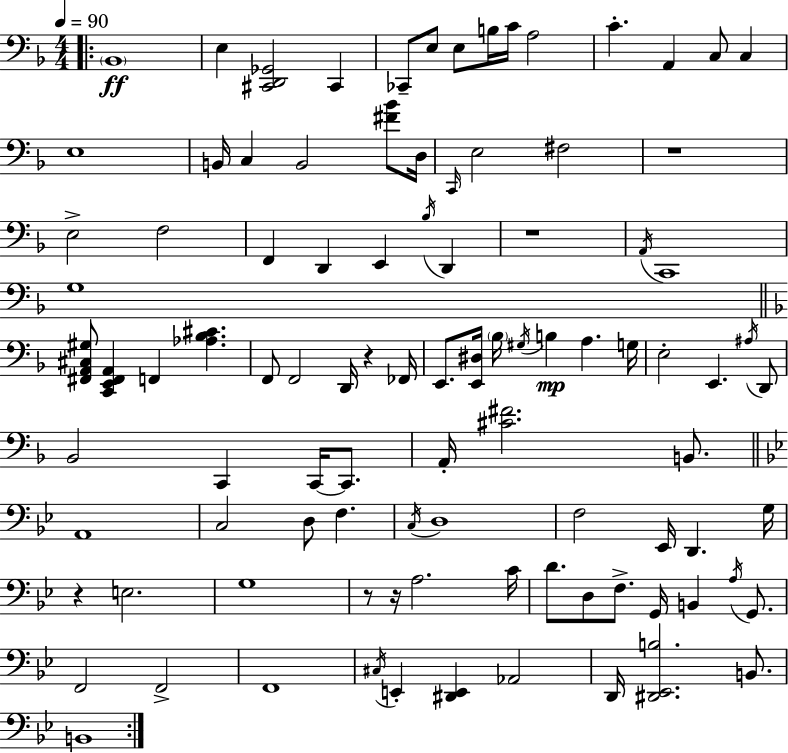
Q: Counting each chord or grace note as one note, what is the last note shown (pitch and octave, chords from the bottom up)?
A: B2